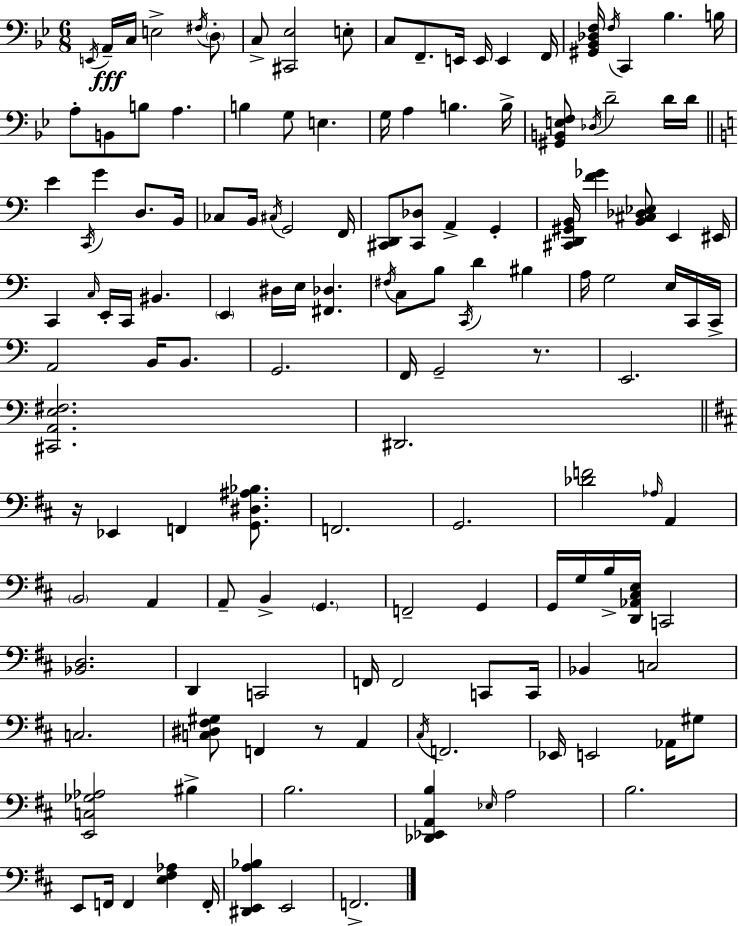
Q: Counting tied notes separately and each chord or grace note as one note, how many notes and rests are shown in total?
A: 141